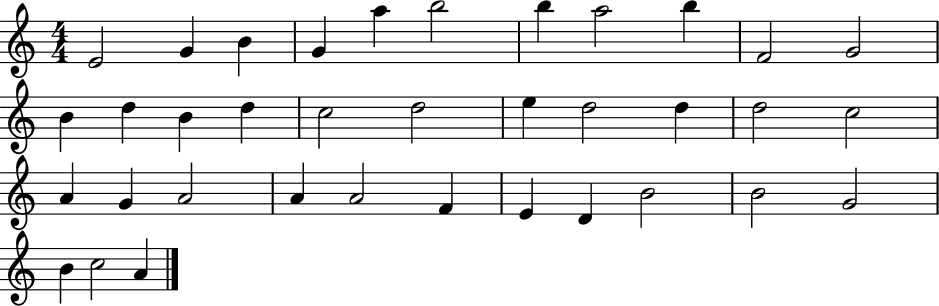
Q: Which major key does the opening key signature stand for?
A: C major